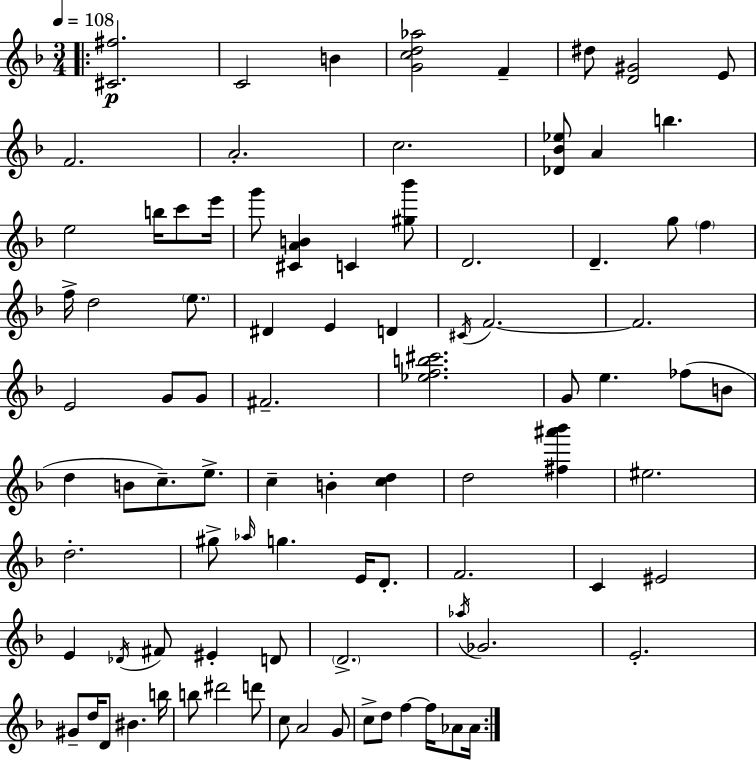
[C#4,F#5]/h. C4/h B4/q [G4,C5,D5,Ab5]/h F4/q D#5/e [D4,G#4]/h E4/e F4/h. A4/h. C5/h. [Db4,Bb4,Eb5]/e A4/q B5/q. E5/h B5/s C6/e E6/s G6/e [C#4,A4,B4]/q C4/q [G#5,Bb6]/e D4/h. D4/q. G5/e F5/q F5/s D5/h E5/e. D#4/q E4/q D4/q {C#4/s} F4/h. F4/h. E4/h G4/e G4/e F#4/h. [Eb5,F5,B5,C#6]/h. G4/e E5/q. Fb5/e B4/e D5/q B4/e C5/e. E5/e. C5/q B4/q [C5,D5]/q D5/h [F#5,A#6,Bb6]/q E#5/h. D5/h. G#5/e {Ab5/s} G5/q. E4/s D4/e. F4/h. C4/q E#4/h E4/q {Db4/s} F#4/e E#4/q D4/e D4/h. {Ab5/s} Gb4/h. E4/h. G#4/e D5/s D4/e B#4/q. B5/s B5/e D#6/h D6/e C5/e A4/h G4/e C5/e D5/e F5/q F5/s Ab4/e Ab4/s